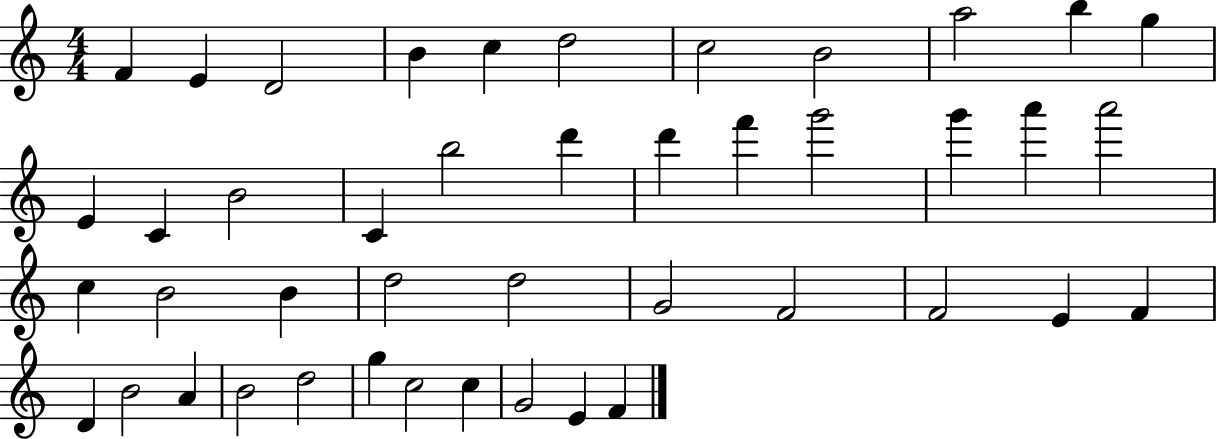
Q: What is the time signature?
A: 4/4